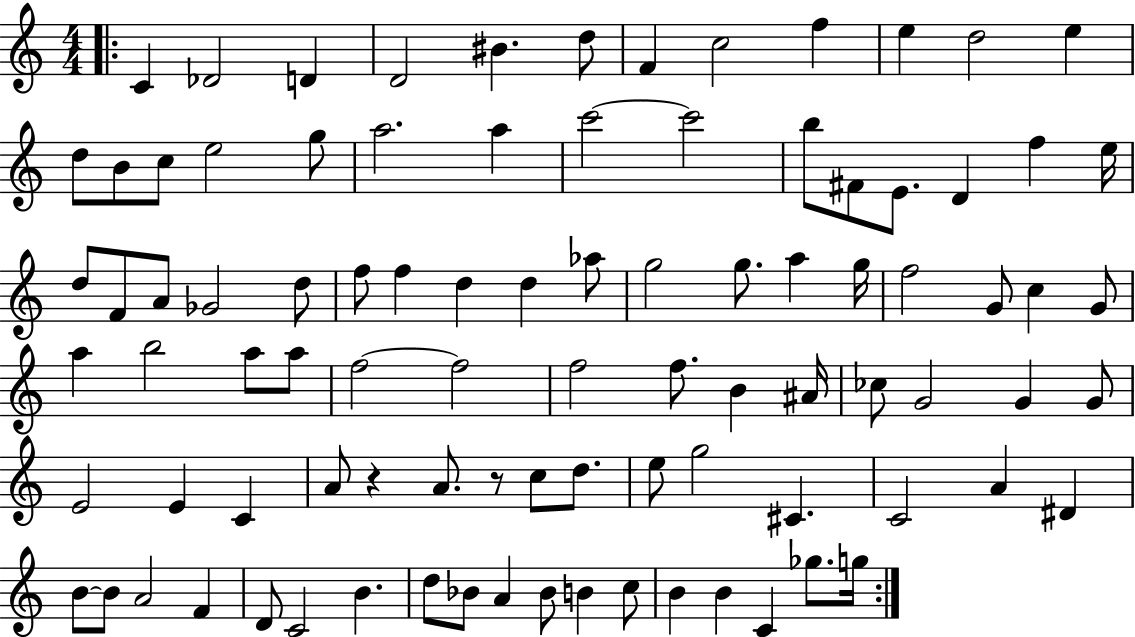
C4/q Db4/h D4/q D4/h B#4/q. D5/e F4/q C5/h F5/q E5/q D5/h E5/q D5/e B4/e C5/e E5/h G5/e A5/h. A5/q C6/h C6/h B5/e F#4/e E4/e. D4/q F5/q E5/s D5/e F4/e A4/e Gb4/h D5/e F5/e F5/q D5/q D5/q Ab5/e G5/h G5/e. A5/q G5/s F5/h G4/e C5/q G4/e A5/q B5/h A5/e A5/e F5/h F5/h F5/h F5/e. B4/q A#4/s Cb5/e G4/h G4/q G4/e E4/h E4/q C4/q A4/e R/q A4/e. R/e C5/e D5/e. E5/e G5/h C#4/q. C4/h A4/q D#4/q B4/e B4/e A4/h F4/q D4/e C4/h B4/q. D5/e Bb4/e A4/q Bb4/e B4/q C5/e B4/q B4/q C4/q Gb5/e. G5/s